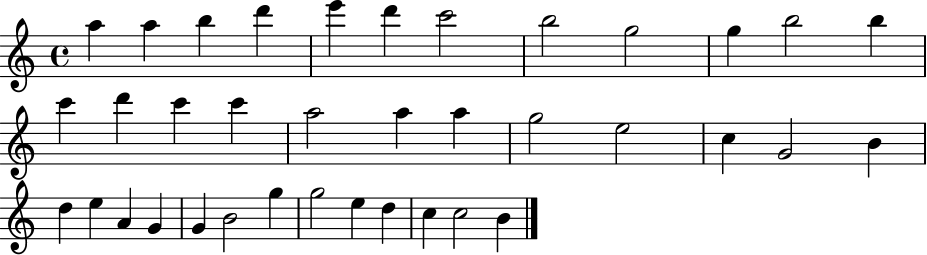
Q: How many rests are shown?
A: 0